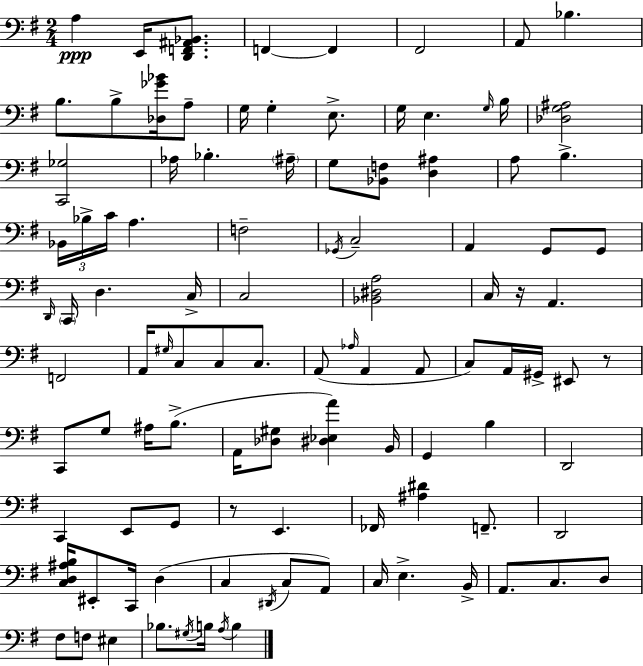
A3/q E2/s [D2,F2,A#2,Bb2]/e. F2/q F2/q F#2/h A2/e Bb3/q. B3/e. B3/e [Db3,Gb4,Bb4]/s A3/e G3/s G3/q E3/e. G3/s E3/q. {G3/s} B3/s [Db3,G3,A#3]/h [C2,Gb3]/h Ab3/s Bb3/q. A#3/s G3/e [Bb2,F3]/e [D3,A#3]/q A3/e B3/q. 3(Bb2/s Bb3/s C4/s) A3/q. F3/h {Gb2/s} C3/h A2/q G2/e G2/e {D2/s} C2/s D3/q. C3/s C3/h [Bb2,D#3,A3]/h C3/s R/s A2/q. F2/h A2/s {G#3/s} C3/e C3/e C3/e. A2/e {Ab3/s} A2/q A2/e C3/e A2/s G#2/s E#2/e R/e C2/e G3/e A#3/s B3/e. A2/s [Db3,G#3]/e [D#3,Eb3,A4]/q B2/s G2/q B3/q D2/h C2/q E2/e G2/e R/e E2/q. Fb2/s [A#3,D#4]/q F2/e. D2/h [C3,D3,A#3,B3]/s E#2/e C2/s D3/q C3/q {D#2/s} C3/e A2/e C3/s E3/q. B2/s A2/e. C3/e. D3/e F#3/e F3/e E#3/q Bb3/e. {G#3/s} B3/s {A3/s} B3/q